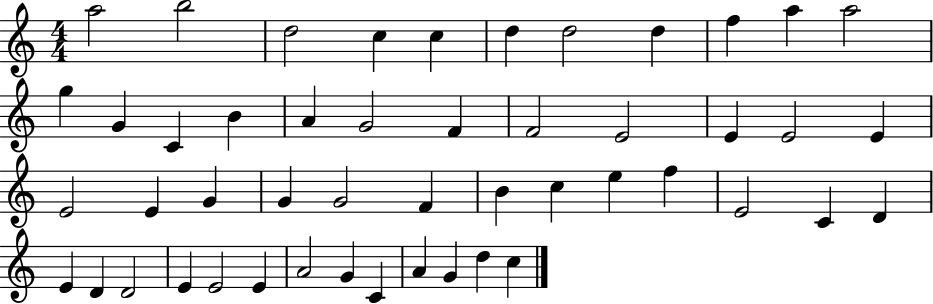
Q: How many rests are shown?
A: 0